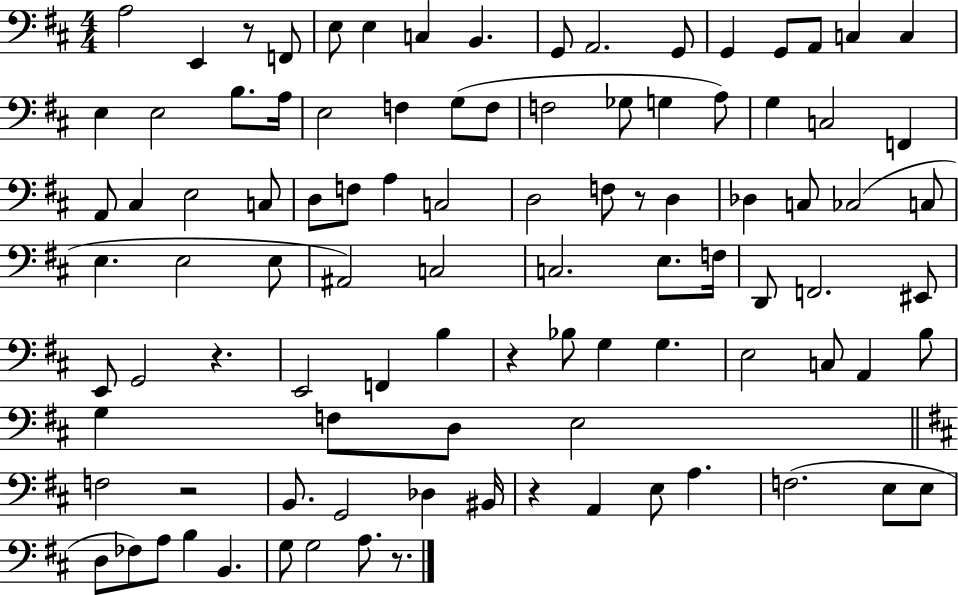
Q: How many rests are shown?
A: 7